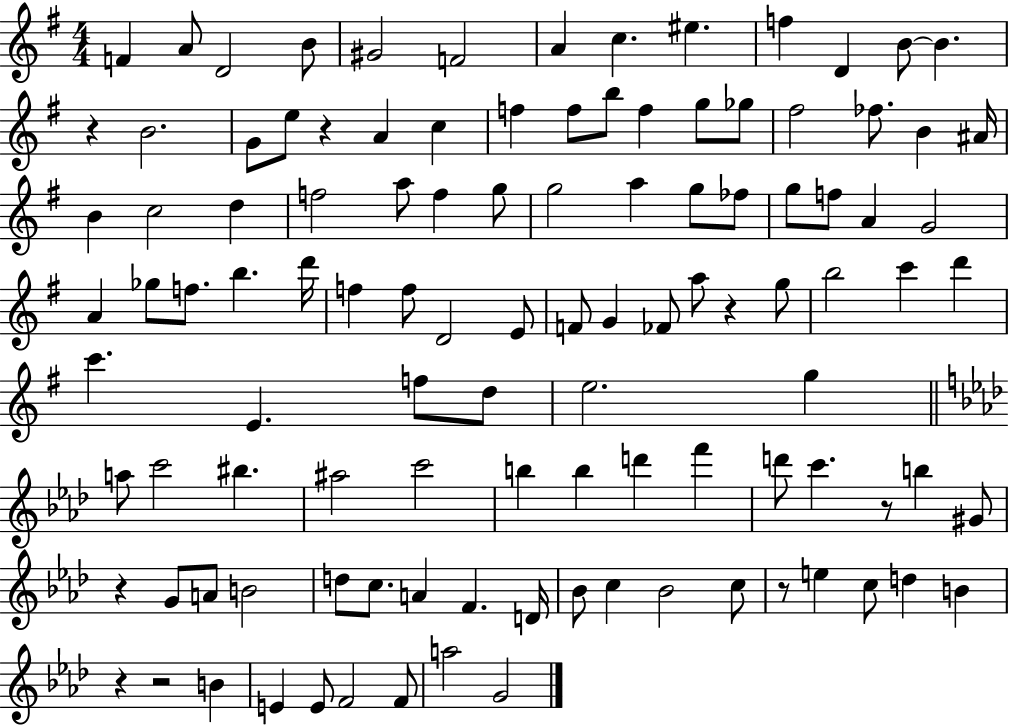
X:1
T:
M:4/4
L:1/8
K:G
=F2 A D4 B | ^G4 =F4 | A2 c3 ^e3 | =f2 D2 B- B3 |
z2 B6 | G e z2 A2 c2 | =f2 =f b =f2 g _g | f4 _f3/2 B2 ^A/2 |
B2 c4 d2 | =f4 a =f2 g | g4 a2 g _f | g =f A2 G4 |
A2 _g =f3/2 b3 d'/2 | =f2 =f D4 E | =F G2 _F a z2 g | b4 c'2 d'2 |
c'3 E3 =f d | e6 g2 ||
K:Fm
=a c'4 ^b3 | ^a4 c'4 | =b2 =b2 =d'2 f'2 | =d' c'3 z =b2 ^G |
z2 G =A =B4 | =d c3/2 =A2 F3 =D/2 | B c2 B4 c | z =e2 c =d2 =B2 |
z2 z4 =B2 | =E2 =E F4 F | =a4 G4 |]